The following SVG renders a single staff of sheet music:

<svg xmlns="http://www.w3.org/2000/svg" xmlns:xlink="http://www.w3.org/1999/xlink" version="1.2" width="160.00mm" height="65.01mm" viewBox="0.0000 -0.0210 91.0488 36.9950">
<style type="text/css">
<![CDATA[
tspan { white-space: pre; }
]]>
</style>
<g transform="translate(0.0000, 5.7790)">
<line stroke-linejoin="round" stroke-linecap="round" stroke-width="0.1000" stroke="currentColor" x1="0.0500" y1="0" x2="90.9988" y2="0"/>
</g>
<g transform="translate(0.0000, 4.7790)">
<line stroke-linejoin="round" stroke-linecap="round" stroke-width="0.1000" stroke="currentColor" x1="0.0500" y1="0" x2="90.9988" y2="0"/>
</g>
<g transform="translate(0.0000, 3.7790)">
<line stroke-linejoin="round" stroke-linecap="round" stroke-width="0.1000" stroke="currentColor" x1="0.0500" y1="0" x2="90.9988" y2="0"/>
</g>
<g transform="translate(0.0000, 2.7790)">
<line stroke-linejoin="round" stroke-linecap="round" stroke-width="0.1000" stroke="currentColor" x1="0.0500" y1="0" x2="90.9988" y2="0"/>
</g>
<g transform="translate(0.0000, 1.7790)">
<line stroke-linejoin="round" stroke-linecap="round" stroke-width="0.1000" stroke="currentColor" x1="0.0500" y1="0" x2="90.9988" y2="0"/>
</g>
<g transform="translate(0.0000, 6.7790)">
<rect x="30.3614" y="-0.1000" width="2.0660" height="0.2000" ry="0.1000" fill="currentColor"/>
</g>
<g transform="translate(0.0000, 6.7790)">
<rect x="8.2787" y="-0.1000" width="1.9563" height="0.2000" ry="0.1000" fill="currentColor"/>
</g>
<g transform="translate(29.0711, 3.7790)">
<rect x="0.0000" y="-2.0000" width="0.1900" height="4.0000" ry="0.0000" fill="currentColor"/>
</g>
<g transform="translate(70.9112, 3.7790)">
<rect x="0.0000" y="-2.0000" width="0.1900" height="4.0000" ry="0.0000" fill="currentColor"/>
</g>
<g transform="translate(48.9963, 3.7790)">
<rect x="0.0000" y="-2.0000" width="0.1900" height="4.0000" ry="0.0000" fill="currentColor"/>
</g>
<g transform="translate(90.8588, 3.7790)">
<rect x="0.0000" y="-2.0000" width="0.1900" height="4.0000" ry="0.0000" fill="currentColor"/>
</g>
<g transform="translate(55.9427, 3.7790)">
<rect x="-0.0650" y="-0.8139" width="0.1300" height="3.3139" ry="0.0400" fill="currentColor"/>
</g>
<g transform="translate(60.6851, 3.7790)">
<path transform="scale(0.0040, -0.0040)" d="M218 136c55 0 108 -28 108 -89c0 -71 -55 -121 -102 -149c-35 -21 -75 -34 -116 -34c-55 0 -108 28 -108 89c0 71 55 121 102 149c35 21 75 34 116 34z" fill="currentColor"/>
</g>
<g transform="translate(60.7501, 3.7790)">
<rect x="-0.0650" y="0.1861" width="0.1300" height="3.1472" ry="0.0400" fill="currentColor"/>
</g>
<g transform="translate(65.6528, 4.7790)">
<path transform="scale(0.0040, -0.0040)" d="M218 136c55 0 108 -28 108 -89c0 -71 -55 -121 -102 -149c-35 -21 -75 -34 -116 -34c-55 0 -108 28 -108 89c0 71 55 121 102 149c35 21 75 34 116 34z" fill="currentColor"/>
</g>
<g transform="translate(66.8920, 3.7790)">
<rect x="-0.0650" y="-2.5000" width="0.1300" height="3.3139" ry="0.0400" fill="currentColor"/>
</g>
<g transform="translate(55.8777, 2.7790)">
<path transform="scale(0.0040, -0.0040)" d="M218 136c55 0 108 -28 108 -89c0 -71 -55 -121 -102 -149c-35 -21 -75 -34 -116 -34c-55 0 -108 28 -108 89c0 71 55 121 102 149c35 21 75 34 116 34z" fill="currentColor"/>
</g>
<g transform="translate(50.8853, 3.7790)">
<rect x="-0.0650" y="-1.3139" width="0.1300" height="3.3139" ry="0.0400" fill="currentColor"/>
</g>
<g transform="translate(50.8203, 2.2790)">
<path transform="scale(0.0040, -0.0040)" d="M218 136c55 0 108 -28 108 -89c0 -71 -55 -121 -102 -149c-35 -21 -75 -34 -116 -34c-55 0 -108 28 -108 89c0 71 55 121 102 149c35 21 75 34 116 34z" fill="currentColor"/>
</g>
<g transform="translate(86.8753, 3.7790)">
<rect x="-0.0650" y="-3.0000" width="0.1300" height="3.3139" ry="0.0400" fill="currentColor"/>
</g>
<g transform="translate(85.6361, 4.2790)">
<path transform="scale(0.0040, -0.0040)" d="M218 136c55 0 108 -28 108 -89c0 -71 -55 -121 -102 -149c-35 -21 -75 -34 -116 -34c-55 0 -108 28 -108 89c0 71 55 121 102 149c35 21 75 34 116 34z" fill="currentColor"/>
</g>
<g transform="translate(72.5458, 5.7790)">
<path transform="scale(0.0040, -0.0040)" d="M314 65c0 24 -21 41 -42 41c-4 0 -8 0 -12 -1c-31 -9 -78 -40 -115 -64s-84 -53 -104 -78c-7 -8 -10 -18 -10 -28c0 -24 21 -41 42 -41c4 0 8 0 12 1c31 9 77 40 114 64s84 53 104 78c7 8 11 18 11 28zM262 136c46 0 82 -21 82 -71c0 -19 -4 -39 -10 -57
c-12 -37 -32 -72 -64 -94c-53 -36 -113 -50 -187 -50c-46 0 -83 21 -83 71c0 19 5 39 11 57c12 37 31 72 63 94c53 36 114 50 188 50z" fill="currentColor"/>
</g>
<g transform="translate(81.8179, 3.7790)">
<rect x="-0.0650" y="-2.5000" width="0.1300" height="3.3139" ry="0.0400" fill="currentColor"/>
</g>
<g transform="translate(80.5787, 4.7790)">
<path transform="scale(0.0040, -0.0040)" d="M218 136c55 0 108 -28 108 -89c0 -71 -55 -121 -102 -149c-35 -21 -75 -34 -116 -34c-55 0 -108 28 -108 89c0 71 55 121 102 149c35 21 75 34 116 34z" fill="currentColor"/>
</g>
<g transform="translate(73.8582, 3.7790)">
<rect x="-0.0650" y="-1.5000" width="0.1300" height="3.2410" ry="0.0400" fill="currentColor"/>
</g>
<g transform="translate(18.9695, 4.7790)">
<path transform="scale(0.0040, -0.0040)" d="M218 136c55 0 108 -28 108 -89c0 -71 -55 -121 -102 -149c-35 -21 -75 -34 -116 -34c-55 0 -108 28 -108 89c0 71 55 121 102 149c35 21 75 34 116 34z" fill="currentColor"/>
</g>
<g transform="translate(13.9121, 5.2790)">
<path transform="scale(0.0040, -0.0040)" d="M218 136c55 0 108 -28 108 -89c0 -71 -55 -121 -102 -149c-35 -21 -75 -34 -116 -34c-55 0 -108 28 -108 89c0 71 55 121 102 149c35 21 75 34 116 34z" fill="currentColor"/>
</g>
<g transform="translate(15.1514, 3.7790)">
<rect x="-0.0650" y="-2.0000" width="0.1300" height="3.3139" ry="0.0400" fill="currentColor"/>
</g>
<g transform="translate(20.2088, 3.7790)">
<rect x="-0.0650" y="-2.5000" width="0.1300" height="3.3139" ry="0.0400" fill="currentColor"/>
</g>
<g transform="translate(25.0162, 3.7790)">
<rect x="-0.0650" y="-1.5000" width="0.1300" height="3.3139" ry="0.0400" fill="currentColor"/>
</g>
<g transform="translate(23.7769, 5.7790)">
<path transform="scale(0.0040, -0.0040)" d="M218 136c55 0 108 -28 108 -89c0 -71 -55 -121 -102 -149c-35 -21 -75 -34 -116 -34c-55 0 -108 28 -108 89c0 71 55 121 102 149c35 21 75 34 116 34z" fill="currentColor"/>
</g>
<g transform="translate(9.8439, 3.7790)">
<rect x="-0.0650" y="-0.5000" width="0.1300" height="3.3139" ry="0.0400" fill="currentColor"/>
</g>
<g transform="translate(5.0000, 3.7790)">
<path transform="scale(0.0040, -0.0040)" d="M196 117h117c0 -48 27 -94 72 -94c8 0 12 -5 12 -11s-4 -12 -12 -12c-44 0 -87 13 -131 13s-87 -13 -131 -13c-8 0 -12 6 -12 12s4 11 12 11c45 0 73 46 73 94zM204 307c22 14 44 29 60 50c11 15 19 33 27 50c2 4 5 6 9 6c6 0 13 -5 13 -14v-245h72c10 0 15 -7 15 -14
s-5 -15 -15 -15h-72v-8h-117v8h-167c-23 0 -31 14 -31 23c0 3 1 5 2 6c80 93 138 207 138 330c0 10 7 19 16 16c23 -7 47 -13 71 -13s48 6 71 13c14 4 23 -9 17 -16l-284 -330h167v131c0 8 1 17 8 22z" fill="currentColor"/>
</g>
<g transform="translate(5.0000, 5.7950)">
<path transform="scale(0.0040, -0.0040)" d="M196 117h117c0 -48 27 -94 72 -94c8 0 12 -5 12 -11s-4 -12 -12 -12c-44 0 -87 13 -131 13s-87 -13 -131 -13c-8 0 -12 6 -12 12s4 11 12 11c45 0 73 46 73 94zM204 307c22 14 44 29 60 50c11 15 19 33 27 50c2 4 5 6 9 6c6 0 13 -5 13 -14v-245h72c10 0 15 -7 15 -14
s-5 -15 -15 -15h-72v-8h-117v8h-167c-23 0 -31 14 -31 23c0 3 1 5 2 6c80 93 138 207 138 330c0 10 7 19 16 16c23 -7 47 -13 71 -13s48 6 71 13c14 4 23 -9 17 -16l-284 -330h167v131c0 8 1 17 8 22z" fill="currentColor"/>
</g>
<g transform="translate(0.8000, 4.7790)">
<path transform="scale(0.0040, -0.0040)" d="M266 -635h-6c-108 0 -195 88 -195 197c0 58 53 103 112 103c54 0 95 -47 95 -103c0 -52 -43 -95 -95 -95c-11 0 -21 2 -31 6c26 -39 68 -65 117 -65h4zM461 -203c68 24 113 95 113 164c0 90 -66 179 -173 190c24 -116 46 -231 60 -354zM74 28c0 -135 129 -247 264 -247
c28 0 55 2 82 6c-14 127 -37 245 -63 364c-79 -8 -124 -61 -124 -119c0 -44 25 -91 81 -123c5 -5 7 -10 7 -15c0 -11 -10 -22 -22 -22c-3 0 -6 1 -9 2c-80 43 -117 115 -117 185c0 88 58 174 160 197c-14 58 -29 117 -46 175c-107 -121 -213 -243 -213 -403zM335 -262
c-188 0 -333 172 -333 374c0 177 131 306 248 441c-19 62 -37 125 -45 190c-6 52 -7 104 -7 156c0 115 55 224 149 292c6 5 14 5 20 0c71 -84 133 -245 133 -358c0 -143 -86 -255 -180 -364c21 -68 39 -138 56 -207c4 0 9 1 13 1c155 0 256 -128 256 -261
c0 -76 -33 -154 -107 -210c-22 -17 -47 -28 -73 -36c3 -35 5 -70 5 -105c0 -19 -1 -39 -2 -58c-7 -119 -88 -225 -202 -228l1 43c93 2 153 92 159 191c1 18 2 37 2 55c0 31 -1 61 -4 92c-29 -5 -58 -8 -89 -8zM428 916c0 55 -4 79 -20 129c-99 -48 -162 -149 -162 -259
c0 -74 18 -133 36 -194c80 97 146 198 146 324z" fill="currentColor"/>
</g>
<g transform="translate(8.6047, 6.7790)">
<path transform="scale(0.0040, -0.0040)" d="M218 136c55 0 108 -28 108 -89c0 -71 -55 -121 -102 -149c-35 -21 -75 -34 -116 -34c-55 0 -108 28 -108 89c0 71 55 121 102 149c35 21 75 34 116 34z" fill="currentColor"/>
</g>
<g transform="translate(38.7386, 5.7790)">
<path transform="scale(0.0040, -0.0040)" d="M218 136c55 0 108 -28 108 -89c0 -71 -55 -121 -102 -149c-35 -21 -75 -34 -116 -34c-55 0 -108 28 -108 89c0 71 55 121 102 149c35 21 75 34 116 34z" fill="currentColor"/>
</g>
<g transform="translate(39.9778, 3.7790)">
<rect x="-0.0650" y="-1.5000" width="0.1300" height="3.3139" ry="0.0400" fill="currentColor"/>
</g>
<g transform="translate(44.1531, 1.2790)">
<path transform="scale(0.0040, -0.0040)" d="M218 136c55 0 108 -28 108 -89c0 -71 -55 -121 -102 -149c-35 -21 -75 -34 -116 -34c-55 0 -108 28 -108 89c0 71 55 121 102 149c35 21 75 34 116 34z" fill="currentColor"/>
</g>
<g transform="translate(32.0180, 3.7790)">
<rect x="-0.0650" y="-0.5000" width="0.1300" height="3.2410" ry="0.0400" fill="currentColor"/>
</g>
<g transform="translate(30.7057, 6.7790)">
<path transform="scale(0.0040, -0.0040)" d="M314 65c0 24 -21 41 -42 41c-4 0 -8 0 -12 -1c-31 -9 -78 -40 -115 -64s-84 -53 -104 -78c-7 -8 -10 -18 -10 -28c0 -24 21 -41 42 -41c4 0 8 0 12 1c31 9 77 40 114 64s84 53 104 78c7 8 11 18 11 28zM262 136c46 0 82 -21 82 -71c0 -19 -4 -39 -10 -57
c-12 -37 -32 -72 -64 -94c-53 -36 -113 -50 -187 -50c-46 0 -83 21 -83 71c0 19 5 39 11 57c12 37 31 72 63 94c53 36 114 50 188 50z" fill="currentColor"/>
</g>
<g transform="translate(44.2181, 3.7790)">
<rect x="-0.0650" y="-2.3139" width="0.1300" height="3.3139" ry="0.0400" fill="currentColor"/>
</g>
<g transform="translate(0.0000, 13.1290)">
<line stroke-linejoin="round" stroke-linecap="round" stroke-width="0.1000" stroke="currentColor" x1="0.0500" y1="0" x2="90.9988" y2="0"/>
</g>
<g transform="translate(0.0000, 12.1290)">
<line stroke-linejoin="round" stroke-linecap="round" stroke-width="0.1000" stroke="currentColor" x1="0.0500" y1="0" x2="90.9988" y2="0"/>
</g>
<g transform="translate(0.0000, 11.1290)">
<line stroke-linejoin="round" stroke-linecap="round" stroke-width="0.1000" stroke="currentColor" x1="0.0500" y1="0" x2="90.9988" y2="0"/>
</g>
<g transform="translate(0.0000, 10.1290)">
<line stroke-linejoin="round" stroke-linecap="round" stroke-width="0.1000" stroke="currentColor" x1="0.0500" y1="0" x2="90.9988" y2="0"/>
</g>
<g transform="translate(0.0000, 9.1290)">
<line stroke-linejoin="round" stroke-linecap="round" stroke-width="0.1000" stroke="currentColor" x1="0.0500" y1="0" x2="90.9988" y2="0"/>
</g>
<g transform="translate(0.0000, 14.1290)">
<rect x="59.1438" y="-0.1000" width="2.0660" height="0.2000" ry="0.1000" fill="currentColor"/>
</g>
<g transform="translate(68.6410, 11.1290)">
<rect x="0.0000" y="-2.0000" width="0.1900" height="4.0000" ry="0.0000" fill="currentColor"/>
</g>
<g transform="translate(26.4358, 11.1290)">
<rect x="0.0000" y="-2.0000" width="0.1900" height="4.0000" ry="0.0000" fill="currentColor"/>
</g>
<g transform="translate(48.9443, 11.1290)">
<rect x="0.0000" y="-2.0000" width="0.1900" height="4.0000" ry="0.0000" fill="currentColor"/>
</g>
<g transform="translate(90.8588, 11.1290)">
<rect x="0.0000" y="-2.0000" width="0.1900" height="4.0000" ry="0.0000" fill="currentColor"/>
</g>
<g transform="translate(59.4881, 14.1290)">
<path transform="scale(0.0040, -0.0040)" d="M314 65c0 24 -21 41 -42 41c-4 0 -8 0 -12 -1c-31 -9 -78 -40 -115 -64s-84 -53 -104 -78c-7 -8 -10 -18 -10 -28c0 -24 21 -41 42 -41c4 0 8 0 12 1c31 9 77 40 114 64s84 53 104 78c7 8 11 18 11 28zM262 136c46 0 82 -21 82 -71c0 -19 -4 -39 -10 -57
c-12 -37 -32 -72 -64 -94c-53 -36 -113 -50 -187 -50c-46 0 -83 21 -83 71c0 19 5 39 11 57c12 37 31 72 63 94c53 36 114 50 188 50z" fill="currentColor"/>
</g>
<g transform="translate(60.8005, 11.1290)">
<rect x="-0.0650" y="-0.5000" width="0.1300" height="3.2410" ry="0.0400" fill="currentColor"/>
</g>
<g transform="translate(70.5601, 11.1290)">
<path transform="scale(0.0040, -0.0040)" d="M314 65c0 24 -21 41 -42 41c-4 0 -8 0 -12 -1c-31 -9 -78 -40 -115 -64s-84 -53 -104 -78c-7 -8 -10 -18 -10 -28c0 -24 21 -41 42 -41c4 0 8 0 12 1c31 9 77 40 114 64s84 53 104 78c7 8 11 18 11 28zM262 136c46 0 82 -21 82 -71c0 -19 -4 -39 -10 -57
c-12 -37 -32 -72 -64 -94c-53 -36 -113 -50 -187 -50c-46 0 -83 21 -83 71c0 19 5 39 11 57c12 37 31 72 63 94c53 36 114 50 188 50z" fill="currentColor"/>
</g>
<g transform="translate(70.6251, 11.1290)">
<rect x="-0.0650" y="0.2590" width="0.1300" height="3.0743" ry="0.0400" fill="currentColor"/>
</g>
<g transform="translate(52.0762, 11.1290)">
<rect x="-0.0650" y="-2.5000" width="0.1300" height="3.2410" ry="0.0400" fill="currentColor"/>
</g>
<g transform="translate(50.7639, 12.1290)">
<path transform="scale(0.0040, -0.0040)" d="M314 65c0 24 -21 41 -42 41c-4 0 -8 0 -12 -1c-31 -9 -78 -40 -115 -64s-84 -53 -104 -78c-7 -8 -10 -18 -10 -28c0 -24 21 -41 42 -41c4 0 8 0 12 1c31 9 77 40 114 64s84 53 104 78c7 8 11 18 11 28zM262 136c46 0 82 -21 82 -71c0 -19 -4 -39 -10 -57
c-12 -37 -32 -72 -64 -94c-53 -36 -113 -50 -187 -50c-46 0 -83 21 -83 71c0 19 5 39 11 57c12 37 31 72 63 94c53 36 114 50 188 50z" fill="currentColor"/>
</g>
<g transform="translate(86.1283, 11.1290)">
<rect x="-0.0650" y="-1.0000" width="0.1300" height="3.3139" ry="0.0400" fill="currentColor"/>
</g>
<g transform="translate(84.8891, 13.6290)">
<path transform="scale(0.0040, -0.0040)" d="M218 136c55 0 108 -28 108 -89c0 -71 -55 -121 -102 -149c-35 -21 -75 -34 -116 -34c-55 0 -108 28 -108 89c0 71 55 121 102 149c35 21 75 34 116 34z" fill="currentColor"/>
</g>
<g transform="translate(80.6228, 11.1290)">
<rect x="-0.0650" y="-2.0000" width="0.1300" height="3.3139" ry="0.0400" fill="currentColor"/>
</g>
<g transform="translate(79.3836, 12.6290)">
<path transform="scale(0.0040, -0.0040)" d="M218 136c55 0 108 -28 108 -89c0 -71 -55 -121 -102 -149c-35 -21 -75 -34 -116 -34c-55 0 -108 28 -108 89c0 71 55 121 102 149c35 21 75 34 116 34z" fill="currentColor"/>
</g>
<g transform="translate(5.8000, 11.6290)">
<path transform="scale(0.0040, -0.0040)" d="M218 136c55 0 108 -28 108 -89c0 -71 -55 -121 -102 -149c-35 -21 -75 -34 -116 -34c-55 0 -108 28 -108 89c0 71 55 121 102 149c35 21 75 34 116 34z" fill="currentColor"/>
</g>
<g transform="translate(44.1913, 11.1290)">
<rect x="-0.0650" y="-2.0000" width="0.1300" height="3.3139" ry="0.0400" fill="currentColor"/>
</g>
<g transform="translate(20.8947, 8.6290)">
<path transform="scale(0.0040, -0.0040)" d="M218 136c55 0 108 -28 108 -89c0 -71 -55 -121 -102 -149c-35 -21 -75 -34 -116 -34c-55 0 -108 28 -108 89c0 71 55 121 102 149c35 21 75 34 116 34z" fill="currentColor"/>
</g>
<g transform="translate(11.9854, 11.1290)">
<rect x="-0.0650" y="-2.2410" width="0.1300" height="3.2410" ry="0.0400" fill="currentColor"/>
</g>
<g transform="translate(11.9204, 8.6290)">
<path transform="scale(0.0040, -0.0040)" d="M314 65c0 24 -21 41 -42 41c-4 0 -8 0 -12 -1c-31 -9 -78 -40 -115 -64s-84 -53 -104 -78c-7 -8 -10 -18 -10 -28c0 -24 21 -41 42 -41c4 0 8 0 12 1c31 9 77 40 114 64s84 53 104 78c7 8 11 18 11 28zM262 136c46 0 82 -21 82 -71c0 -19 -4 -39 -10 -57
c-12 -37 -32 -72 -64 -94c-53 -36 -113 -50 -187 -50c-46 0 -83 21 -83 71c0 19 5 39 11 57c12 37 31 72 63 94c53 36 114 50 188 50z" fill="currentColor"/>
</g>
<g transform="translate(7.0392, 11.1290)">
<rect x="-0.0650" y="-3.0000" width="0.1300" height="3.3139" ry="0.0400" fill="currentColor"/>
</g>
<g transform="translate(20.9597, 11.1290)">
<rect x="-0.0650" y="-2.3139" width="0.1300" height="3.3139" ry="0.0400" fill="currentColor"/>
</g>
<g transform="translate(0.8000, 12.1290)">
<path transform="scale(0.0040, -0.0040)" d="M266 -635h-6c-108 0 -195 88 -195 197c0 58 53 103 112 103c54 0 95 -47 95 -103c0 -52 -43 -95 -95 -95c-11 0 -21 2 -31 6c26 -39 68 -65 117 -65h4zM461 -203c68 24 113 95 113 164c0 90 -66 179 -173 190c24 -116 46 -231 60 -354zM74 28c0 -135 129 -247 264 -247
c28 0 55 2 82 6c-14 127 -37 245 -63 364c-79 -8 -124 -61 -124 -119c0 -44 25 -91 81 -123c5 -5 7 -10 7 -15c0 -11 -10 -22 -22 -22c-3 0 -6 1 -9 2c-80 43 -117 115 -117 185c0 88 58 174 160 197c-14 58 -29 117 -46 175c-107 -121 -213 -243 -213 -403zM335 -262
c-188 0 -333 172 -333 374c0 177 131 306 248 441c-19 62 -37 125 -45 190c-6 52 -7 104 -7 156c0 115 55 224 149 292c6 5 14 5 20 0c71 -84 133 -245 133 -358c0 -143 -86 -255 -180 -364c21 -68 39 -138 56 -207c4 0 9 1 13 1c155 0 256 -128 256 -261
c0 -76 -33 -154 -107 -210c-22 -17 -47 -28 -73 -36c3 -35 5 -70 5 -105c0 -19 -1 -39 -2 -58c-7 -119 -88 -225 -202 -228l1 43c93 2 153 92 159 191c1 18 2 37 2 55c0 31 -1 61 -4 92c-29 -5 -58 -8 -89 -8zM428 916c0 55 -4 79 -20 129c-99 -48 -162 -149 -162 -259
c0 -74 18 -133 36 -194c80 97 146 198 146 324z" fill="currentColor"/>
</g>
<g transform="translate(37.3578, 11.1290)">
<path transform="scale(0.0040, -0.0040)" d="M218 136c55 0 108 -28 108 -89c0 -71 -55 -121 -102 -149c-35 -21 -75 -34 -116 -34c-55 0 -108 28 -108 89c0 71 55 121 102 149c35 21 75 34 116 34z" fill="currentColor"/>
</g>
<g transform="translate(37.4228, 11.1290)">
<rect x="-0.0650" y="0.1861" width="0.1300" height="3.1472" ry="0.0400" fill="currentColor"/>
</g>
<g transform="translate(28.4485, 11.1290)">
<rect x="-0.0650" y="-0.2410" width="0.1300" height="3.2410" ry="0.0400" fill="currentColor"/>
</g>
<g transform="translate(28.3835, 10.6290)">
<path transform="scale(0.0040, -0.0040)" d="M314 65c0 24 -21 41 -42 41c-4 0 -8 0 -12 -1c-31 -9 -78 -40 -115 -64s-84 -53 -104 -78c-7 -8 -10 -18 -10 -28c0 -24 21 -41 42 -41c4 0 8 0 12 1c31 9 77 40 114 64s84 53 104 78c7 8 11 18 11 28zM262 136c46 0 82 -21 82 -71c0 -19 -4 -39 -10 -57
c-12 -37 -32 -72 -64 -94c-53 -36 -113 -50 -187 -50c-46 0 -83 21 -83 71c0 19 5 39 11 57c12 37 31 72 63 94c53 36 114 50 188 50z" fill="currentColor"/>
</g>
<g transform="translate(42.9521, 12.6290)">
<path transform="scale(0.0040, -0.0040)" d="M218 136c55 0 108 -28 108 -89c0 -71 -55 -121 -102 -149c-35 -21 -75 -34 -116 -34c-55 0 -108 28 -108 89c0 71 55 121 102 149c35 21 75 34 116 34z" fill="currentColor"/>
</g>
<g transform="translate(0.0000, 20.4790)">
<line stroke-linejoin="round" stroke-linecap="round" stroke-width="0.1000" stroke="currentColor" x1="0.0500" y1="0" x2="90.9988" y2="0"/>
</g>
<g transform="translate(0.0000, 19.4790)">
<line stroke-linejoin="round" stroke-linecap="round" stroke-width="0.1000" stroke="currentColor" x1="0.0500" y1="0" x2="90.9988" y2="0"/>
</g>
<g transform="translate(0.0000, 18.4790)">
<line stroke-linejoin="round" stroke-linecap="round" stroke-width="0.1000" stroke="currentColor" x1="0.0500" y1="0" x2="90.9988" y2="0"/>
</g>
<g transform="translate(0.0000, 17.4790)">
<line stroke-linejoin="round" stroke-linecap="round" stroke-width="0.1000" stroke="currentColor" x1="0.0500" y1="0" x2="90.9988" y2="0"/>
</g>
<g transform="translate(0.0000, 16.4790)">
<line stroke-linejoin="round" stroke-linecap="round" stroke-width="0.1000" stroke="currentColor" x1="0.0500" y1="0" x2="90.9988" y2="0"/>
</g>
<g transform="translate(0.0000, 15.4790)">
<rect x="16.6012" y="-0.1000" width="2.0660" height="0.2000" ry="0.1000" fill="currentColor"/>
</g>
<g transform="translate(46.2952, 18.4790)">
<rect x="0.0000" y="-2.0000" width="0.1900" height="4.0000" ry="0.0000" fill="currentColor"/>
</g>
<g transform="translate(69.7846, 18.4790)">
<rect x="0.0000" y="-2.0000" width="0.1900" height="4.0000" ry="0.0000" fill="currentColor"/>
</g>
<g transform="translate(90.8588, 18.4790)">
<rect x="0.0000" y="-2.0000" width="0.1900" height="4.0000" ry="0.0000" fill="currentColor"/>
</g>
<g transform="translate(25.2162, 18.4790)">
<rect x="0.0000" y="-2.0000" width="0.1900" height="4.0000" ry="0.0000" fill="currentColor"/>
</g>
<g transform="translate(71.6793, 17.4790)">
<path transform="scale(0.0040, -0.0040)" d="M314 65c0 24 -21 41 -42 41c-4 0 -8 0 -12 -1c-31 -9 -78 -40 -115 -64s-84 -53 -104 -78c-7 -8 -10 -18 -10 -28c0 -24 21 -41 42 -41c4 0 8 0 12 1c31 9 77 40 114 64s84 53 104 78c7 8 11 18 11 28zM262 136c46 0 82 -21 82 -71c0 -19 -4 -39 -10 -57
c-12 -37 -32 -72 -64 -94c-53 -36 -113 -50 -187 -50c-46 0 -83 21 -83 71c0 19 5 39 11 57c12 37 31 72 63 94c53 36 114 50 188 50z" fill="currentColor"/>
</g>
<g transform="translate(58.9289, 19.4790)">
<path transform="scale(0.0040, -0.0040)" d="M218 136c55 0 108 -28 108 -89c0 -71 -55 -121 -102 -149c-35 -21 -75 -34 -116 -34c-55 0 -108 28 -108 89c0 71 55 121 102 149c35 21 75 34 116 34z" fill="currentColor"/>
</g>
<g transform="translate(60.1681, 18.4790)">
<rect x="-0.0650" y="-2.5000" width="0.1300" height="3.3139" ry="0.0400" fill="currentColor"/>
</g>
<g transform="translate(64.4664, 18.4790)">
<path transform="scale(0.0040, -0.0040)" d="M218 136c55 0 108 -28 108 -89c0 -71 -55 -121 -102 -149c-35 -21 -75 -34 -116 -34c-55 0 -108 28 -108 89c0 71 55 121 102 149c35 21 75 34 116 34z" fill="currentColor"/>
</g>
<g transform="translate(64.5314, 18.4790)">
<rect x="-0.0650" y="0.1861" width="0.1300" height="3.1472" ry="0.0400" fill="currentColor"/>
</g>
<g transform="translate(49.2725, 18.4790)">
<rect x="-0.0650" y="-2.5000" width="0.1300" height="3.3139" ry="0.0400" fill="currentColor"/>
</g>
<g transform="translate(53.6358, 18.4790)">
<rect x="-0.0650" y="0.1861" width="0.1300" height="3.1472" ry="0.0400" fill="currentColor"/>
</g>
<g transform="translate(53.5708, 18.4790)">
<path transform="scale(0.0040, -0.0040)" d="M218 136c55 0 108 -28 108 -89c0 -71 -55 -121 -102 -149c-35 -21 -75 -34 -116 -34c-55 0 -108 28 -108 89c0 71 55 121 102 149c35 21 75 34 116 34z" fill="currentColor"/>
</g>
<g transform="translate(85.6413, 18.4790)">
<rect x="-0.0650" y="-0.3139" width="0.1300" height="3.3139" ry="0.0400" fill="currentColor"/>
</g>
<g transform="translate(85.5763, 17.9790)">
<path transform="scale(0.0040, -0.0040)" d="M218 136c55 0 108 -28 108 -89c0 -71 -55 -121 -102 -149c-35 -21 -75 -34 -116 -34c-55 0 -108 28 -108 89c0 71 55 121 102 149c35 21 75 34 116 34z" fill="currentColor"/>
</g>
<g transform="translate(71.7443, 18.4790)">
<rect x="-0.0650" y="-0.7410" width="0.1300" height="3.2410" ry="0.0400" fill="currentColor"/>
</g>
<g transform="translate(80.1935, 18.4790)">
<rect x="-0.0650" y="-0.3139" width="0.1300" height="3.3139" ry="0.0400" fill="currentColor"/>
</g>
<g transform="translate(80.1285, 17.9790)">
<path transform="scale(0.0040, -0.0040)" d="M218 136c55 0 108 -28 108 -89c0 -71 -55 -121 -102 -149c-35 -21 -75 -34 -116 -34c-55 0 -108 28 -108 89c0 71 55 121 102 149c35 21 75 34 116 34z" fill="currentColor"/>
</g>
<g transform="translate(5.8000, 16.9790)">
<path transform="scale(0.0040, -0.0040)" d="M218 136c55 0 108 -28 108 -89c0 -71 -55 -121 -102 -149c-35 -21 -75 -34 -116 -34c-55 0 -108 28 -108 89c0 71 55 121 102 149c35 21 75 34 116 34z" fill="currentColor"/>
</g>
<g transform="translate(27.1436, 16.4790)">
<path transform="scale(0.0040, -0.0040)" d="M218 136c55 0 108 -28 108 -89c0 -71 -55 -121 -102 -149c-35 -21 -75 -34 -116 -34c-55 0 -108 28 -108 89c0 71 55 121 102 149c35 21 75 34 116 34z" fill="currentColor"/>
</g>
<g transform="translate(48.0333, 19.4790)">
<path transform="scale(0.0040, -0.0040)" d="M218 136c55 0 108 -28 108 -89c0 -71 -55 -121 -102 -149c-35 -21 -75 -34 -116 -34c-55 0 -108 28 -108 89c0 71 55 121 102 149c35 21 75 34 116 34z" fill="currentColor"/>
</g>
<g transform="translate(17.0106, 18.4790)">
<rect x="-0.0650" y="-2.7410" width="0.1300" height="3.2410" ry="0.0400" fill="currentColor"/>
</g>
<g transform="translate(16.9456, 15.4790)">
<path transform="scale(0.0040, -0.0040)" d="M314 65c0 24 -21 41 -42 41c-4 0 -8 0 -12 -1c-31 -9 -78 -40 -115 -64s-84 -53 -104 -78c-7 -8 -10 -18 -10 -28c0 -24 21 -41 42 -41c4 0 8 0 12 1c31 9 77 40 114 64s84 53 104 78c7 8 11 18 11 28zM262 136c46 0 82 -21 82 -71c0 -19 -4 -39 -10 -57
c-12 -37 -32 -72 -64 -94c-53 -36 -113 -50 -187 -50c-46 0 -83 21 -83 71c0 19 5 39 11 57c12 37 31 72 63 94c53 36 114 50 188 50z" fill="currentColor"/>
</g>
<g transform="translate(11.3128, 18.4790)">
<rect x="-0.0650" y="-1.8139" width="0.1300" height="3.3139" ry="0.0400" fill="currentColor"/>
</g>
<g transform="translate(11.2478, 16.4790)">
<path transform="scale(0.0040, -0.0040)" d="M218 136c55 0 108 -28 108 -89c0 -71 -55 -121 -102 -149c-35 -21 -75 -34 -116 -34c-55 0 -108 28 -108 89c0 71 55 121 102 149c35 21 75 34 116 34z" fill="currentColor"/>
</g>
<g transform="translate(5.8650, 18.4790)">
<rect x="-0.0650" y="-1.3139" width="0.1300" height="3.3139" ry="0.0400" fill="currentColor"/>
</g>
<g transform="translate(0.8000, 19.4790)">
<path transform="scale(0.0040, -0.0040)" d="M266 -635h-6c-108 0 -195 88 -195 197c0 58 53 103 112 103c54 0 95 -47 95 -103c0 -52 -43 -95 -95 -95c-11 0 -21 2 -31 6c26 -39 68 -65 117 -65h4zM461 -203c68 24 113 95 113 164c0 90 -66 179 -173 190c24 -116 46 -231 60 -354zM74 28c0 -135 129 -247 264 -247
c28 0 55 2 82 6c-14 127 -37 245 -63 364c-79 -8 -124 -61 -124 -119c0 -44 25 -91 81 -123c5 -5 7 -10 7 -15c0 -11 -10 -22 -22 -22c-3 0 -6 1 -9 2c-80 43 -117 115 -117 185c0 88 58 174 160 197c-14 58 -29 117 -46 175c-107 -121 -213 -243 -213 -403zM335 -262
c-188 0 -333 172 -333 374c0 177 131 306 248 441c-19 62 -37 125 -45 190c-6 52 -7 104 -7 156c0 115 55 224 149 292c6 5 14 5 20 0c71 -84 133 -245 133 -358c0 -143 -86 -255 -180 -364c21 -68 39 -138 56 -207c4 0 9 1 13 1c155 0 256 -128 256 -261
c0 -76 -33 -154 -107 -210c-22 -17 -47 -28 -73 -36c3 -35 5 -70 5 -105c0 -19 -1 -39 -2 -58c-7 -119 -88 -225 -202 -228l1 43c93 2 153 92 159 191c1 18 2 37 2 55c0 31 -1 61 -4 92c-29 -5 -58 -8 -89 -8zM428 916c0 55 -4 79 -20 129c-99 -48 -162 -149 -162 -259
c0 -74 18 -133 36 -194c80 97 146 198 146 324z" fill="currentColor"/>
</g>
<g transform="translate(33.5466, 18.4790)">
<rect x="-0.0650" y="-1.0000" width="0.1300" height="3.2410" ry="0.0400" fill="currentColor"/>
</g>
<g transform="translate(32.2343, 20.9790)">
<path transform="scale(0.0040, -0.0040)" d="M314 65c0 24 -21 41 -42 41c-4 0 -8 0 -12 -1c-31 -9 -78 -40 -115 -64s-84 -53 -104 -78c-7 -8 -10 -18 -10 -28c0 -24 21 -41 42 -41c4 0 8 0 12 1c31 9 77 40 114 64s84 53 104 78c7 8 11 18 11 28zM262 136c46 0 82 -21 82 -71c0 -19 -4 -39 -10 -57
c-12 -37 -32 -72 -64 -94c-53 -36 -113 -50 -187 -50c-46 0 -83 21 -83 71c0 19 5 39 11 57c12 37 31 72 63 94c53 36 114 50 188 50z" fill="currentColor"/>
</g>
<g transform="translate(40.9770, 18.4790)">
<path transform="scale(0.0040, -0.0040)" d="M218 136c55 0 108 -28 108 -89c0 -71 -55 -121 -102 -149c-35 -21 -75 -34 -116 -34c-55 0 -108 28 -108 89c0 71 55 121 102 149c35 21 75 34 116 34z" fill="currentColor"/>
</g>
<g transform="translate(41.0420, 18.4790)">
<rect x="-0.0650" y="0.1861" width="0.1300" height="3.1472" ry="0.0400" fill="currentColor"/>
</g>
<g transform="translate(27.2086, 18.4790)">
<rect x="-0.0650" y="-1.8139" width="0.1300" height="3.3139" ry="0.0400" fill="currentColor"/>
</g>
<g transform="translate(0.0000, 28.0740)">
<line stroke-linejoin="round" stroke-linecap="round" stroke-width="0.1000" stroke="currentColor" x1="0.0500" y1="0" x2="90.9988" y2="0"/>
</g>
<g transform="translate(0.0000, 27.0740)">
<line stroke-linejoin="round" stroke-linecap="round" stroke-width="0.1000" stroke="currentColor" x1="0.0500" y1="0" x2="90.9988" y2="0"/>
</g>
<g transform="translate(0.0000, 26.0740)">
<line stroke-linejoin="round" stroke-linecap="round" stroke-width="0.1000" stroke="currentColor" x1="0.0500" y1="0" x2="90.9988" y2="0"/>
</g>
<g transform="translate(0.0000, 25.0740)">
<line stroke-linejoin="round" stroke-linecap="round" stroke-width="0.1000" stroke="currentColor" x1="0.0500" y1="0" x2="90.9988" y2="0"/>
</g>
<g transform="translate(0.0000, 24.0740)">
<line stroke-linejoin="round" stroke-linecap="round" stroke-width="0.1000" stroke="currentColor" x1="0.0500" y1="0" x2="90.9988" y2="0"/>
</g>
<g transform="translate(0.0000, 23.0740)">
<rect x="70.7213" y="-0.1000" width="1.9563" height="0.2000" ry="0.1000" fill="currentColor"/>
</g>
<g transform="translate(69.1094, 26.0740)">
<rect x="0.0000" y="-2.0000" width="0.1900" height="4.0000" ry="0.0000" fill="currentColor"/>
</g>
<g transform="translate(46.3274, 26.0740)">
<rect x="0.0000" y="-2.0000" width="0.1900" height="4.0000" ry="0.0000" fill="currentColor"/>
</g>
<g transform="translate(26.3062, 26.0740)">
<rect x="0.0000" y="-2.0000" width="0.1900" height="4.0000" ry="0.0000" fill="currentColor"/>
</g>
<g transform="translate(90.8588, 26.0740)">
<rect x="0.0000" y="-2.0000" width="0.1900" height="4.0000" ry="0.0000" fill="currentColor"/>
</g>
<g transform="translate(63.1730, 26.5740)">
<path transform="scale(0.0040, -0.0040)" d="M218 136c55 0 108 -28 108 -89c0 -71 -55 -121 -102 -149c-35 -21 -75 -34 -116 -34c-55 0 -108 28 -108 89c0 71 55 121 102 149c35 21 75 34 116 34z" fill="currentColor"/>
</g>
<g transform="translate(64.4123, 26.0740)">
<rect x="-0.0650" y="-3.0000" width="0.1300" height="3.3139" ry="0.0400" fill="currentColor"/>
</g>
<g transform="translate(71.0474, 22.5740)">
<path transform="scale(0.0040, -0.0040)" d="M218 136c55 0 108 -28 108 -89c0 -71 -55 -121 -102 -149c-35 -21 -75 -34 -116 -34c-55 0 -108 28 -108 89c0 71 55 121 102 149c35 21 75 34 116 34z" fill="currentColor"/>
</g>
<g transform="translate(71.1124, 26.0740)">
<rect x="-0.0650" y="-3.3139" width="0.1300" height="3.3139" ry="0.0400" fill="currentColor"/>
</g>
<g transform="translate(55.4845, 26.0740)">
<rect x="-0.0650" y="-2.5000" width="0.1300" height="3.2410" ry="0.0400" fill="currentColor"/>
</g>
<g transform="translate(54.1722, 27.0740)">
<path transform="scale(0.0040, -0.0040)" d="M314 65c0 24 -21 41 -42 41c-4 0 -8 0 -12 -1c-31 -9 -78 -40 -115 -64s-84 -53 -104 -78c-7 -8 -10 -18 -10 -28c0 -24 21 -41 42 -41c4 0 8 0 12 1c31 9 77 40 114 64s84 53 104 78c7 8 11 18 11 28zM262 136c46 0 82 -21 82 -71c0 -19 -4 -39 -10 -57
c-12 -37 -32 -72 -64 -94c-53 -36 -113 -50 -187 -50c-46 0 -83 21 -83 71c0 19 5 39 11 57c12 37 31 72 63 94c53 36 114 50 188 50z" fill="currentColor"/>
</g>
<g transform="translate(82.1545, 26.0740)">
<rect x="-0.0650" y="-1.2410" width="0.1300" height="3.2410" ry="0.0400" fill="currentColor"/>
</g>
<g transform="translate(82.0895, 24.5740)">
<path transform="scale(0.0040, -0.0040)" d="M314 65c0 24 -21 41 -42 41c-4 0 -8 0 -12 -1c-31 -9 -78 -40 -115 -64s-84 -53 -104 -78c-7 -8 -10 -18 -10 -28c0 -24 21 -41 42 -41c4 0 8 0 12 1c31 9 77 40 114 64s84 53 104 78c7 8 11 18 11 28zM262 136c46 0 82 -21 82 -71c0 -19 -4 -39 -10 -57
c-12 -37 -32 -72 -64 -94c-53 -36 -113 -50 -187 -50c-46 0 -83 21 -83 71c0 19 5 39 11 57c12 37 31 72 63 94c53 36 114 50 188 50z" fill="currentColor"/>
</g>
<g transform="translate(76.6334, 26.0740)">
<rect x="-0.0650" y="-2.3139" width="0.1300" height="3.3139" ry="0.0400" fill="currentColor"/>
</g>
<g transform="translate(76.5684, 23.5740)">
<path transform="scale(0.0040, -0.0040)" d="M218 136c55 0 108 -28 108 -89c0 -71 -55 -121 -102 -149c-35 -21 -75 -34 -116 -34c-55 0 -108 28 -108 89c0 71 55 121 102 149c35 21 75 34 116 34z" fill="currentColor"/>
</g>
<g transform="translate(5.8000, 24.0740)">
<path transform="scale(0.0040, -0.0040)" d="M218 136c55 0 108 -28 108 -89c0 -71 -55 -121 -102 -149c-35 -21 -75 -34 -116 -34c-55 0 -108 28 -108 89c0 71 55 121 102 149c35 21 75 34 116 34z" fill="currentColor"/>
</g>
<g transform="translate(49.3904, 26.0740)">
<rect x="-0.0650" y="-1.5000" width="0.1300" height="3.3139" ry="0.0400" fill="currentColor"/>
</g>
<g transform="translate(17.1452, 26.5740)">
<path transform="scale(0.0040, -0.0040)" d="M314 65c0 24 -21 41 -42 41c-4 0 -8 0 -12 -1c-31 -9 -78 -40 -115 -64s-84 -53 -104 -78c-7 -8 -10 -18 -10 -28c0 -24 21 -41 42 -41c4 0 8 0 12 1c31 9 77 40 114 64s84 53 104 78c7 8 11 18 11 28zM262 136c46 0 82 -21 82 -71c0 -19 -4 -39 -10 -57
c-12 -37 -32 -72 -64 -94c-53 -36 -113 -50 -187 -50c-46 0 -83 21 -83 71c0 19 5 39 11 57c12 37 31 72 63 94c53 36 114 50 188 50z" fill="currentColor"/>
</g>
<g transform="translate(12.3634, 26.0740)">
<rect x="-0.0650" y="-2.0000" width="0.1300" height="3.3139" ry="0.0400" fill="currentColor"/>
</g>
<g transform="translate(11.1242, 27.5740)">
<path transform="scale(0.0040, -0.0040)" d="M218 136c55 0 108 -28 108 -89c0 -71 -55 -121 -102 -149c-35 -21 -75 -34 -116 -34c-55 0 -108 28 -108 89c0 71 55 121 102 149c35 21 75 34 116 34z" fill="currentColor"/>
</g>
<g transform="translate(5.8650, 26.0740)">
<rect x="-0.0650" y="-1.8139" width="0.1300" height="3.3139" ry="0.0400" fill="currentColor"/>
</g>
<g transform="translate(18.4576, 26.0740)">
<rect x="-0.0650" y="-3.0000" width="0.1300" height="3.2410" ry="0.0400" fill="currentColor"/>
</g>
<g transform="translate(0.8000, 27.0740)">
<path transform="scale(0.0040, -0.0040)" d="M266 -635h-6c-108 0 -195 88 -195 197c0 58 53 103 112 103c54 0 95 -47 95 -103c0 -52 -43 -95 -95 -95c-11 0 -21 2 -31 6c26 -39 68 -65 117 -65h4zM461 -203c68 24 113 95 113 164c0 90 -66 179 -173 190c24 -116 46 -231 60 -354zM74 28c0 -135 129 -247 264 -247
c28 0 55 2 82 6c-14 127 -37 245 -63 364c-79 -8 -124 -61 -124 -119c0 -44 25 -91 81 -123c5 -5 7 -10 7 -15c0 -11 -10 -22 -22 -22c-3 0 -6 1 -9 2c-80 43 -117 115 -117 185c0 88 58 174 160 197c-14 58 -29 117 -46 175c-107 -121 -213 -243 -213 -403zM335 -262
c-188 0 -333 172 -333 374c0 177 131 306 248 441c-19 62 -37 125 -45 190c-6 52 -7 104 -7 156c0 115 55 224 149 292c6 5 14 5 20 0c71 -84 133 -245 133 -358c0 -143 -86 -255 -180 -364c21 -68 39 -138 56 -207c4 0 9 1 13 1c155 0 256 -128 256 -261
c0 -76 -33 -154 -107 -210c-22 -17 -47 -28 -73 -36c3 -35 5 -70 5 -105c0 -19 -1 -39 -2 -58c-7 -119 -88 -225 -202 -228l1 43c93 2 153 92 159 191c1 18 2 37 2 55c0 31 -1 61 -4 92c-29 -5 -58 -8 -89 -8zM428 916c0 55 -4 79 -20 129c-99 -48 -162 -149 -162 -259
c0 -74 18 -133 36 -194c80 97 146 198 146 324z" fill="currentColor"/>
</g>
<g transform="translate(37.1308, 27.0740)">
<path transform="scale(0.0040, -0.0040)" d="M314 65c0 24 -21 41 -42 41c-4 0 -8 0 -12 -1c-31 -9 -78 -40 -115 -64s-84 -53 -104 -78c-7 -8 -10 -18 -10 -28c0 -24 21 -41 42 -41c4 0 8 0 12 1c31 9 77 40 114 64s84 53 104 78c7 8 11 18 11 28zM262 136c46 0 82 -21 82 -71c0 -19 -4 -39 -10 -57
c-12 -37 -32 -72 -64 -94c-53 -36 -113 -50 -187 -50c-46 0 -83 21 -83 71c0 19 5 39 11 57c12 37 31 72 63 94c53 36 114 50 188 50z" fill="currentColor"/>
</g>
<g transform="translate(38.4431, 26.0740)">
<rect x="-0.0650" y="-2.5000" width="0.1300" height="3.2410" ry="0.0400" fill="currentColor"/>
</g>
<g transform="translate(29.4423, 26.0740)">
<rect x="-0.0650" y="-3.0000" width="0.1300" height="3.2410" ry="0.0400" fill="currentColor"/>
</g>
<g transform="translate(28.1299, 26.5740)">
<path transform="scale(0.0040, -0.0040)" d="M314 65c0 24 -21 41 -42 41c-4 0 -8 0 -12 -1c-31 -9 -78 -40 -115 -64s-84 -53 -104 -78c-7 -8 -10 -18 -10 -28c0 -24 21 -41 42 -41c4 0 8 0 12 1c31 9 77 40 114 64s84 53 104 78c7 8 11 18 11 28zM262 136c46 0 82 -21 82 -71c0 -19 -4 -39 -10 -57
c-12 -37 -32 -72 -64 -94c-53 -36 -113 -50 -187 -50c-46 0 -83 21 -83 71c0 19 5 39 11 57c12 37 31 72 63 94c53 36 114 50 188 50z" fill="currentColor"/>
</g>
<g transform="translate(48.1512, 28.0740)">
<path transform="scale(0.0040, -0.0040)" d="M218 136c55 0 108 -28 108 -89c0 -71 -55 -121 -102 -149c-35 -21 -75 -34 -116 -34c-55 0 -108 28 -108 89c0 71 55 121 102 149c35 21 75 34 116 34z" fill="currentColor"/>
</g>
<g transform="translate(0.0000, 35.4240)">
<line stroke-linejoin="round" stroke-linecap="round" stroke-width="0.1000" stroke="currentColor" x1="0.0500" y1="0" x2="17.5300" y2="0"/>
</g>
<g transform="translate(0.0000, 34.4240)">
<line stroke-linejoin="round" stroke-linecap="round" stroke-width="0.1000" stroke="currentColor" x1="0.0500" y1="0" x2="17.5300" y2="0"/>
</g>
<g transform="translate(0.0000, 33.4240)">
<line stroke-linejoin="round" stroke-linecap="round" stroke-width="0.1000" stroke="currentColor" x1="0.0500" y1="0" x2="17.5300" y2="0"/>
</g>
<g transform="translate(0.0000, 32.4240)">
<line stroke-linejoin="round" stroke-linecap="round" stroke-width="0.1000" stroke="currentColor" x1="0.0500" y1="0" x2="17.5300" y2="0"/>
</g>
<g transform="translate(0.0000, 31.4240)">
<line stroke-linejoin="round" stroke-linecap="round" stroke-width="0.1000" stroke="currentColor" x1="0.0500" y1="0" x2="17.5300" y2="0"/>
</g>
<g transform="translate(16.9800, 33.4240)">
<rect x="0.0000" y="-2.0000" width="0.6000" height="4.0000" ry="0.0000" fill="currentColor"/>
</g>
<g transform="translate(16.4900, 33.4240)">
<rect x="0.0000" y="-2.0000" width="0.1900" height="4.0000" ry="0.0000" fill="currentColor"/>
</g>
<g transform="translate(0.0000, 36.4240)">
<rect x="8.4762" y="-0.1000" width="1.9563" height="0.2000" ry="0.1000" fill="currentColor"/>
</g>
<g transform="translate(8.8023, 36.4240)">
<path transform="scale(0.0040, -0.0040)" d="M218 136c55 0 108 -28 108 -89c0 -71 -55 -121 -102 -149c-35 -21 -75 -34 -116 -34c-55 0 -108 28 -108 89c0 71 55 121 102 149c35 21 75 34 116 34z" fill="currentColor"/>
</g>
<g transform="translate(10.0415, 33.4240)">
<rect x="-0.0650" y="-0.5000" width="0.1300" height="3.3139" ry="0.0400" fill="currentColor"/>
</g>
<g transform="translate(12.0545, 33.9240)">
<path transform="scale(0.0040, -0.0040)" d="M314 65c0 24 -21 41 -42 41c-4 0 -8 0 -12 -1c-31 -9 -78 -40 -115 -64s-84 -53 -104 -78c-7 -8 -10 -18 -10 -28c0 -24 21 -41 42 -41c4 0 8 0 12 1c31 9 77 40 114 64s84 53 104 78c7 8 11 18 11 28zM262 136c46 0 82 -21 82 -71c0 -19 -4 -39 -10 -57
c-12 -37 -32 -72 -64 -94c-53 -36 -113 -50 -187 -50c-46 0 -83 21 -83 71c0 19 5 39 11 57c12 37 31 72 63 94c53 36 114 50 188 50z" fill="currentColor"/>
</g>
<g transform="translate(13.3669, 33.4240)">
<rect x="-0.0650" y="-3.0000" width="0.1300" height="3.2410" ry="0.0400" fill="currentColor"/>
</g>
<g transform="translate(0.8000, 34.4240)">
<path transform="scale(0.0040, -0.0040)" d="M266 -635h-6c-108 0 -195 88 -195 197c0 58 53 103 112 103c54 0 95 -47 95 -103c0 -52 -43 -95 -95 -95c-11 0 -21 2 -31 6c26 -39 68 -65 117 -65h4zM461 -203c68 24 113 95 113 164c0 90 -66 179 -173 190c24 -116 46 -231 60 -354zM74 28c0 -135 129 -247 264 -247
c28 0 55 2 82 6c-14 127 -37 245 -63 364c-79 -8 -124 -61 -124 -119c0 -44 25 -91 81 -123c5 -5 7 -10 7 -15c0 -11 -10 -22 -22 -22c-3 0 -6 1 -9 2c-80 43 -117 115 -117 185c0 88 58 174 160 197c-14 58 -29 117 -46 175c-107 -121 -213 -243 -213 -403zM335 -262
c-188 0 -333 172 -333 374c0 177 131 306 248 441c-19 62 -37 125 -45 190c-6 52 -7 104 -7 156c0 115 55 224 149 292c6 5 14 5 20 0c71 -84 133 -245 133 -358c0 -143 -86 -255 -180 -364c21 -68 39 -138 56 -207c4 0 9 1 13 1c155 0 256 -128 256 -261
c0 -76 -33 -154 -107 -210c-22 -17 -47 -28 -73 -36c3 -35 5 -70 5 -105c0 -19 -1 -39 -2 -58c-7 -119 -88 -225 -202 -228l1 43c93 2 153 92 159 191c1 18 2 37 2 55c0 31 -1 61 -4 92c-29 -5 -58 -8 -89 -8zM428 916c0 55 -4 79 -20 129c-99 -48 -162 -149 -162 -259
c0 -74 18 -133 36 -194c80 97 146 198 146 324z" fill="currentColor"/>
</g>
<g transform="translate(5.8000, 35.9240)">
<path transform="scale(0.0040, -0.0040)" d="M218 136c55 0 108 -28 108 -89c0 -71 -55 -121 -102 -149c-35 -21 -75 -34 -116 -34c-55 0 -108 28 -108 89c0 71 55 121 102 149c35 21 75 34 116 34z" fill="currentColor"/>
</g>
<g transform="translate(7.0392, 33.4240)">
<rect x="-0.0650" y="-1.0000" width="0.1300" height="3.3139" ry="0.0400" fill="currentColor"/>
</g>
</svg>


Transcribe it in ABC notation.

X:1
T:
M:4/4
L:1/8
K:C
C2 F2 G2 E2 | C4 E2 g2 | e2 d2 B2 G2 | E4 G2 A2 |
A2 g4 g2 | c4 B2 F2 | G4 C4 | B4 F2 D2 |
e2 f2 a4 | f2 D4 B2 | G2 B2 G2 B2 | d4 c2 c2 |
f2 F2 A4 | A4 G4 | E2 G4 A2 | b2 g2 e4 |
D2 C2 A4 |]